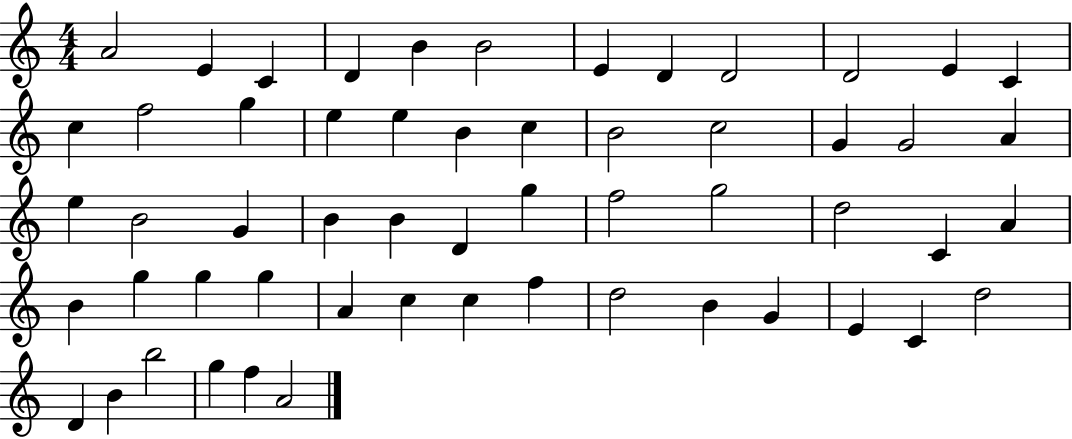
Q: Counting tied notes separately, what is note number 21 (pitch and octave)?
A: C5